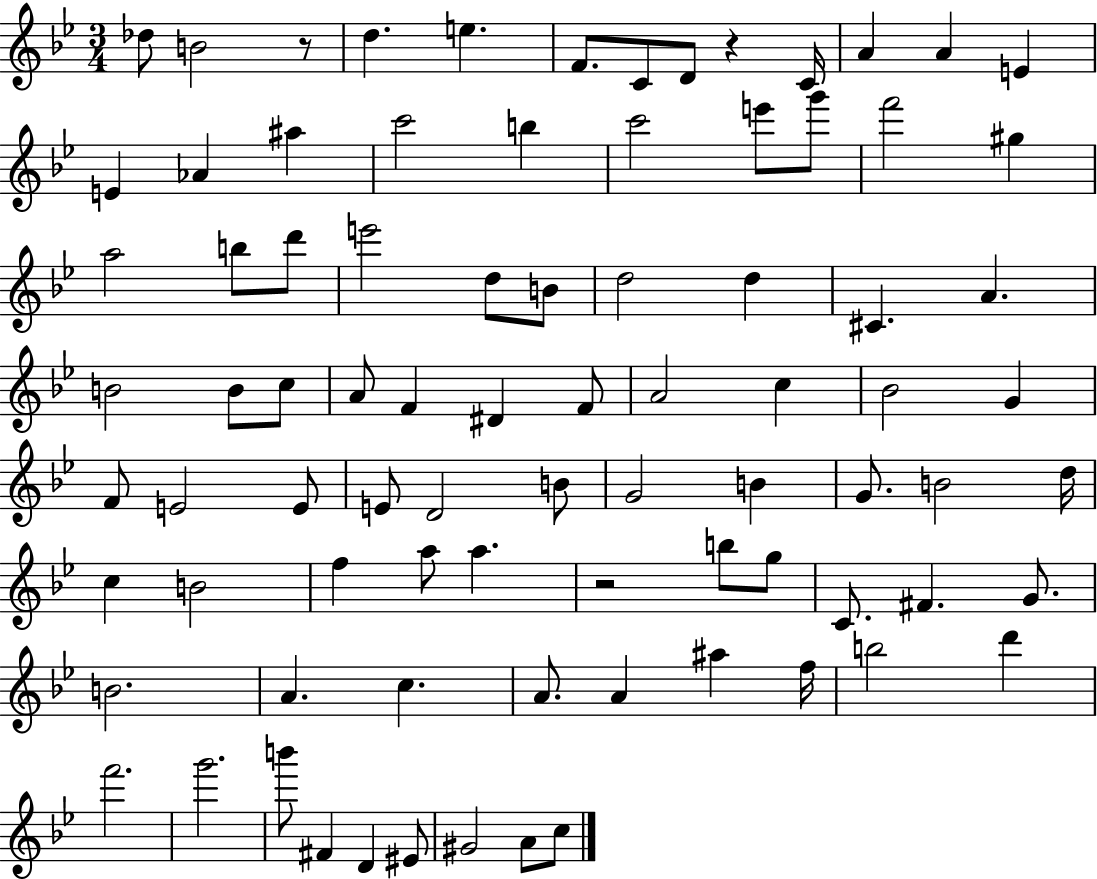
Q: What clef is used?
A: treble